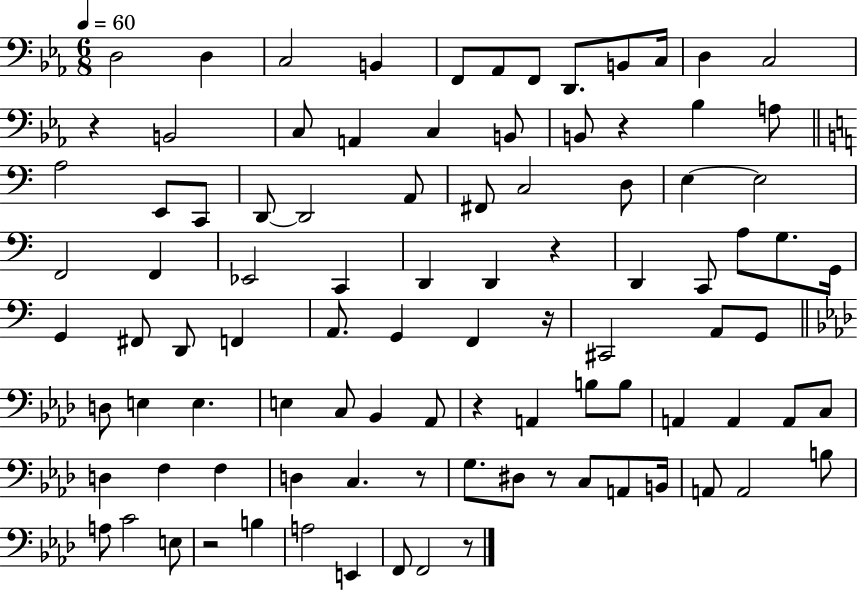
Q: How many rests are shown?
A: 9